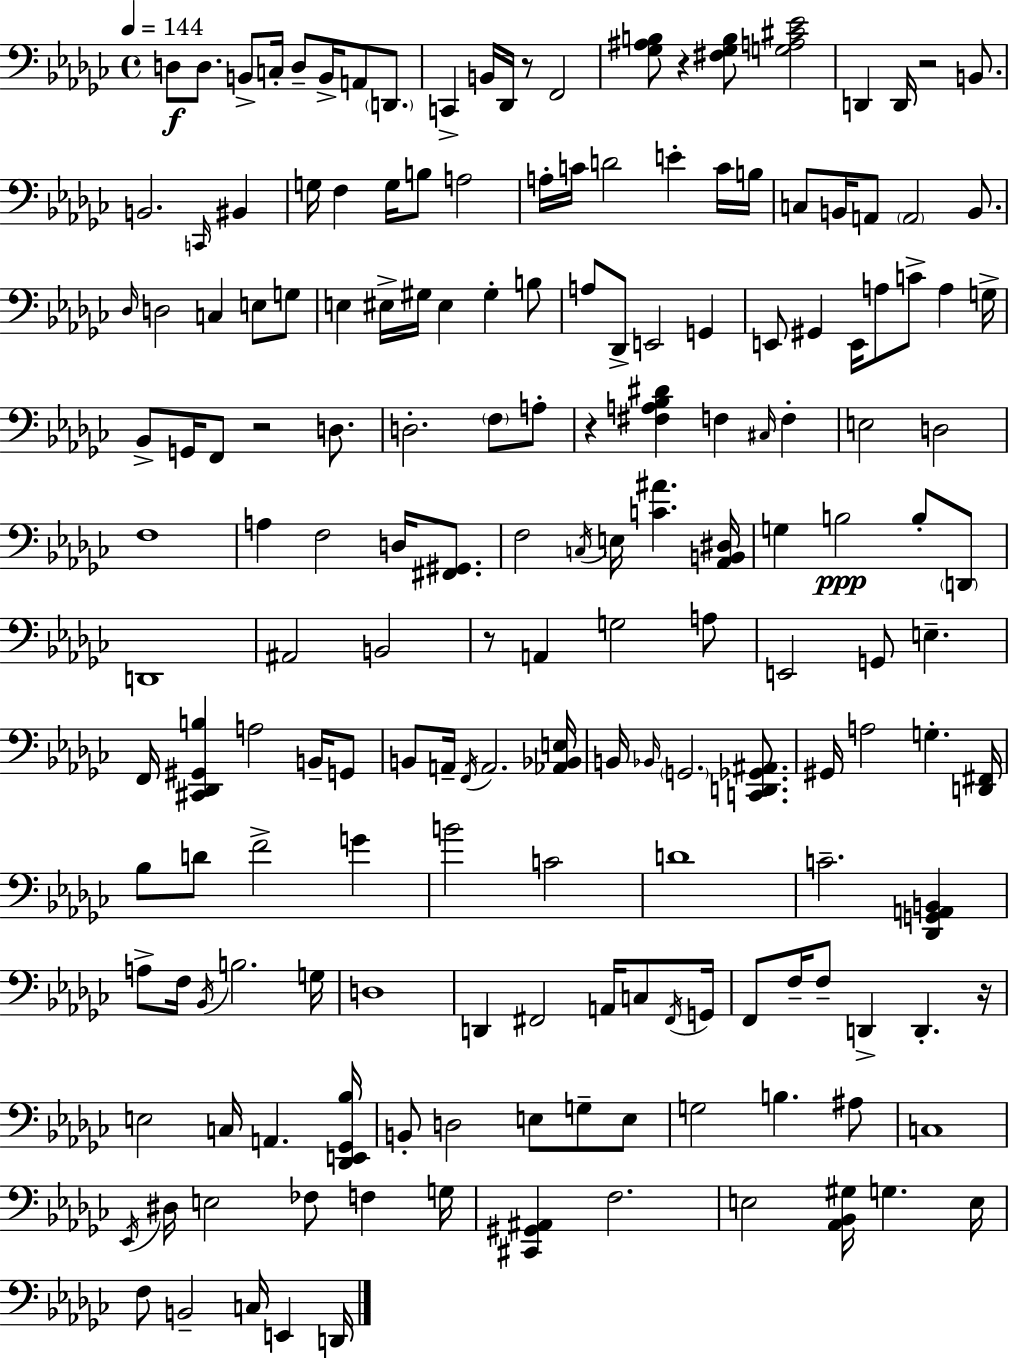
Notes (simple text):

D3/e D3/e. B2/e C3/s D3/e B2/s A2/e D2/e. C2/q B2/s Db2/s R/e F2/h [Gb3,A#3,B3]/e R/q [F#3,Gb3,B3]/e [G3,A3,C#4,Eb4]/h D2/q D2/s R/h B2/e. B2/h. {C2/s} B#2/q G3/s F3/q G3/s B3/e A3/h A3/s C4/s D4/h E4/q C4/s B3/s C3/e B2/s A2/e A2/h B2/e. {Db3/s} D3/h C3/q E3/e G3/e E3/q E#3/s G#3/s E#3/q G#3/q B3/e A3/e Db2/e E2/h G2/q E2/e G#2/q E2/s A3/e C4/e A3/q G3/s Bb2/e G2/s F2/e R/h D3/e. D3/h. F3/e A3/e R/q [F#3,A3,Bb3,D#4]/q F3/q {C#3/s} F3/q E3/h D3/h F3/w A3/q F3/h D3/s [F#2,G#2]/e. F3/h {C3/s} E3/s [C4,A#4]/q. [Ab2,B2,D#3]/s G3/q B3/h B3/e D2/e D2/w A#2/h B2/h R/e A2/q G3/h A3/e E2/h G2/e E3/q. F2/s [C#2,Db2,G#2,B3]/q A3/h B2/s G2/e B2/e A2/s {F2/s} A2/h. [Ab2,Bb2,E3]/s B2/s {Bb2/s} G2/h. [C2,D2,Gb2,A#2]/e. G#2/s A3/h G3/q. [D2,F#2]/s Bb3/e D4/e F4/h G4/q B4/h C4/h D4/w C4/h. [Db2,G2,A2,B2]/q A3/e F3/s {Bb2/s} B3/h. G3/s D3/w D2/q F#2/h A2/s C3/e {F#2/s} G2/s F2/e F3/s F3/e D2/q D2/q. R/s E3/h C3/s A2/q. [Db2,E2,Gb2,Bb3]/s B2/e D3/h E3/e G3/e E3/e G3/h B3/q. A#3/e C3/w {Eb2/s} D#3/s E3/h Fb3/e F3/q G3/s [C#2,G#2,A#2]/q F3/h. E3/h [Ab2,Bb2,G#3]/s G3/q. E3/s F3/e B2/h C3/s E2/q D2/s